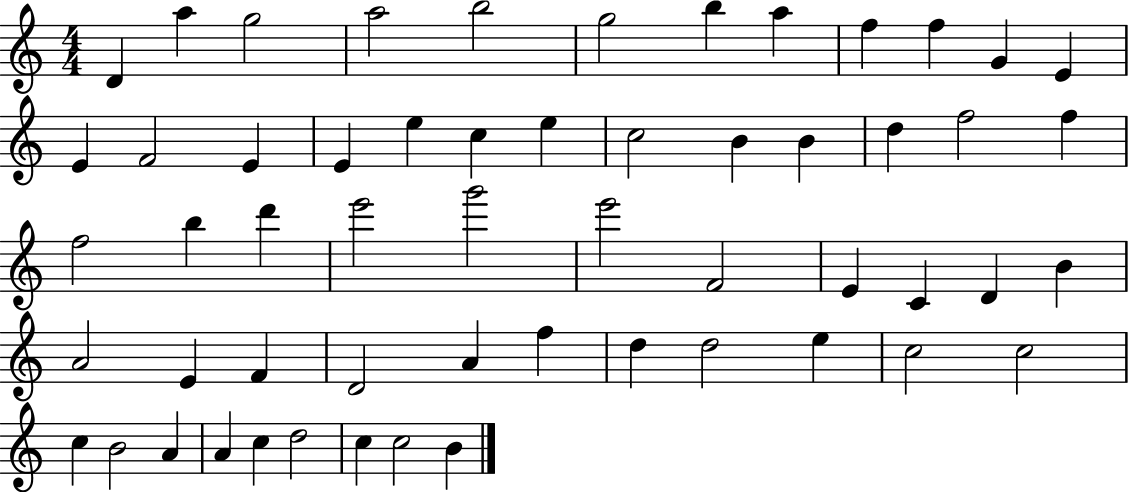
{
  \clef treble
  \numericTimeSignature
  \time 4/4
  \key c \major
  d'4 a''4 g''2 | a''2 b''2 | g''2 b''4 a''4 | f''4 f''4 g'4 e'4 | \break e'4 f'2 e'4 | e'4 e''4 c''4 e''4 | c''2 b'4 b'4 | d''4 f''2 f''4 | \break f''2 b''4 d'''4 | e'''2 g'''2 | e'''2 f'2 | e'4 c'4 d'4 b'4 | \break a'2 e'4 f'4 | d'2 a'4 f''4 | d''4 d''2 e''4 | c''2 c''2 | \break c''4 b'2 a'4 | a'4 c''4 d''2 | c''4 c''2 b'4 | \bar "|."
}